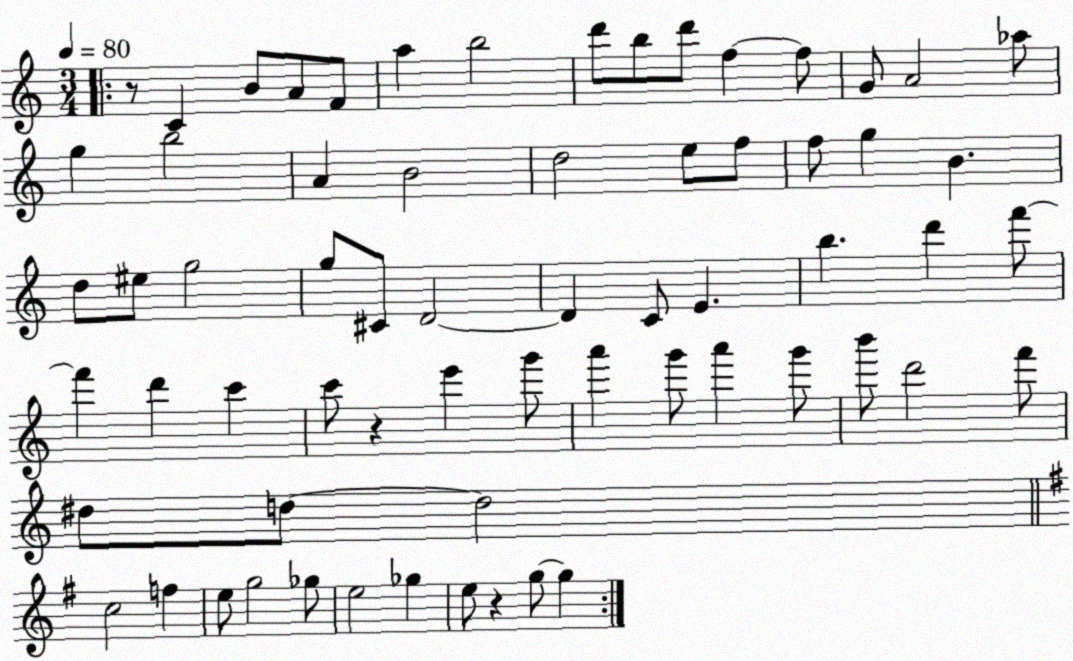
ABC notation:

X:1
T:
M:3/4
L:1/8
Q:1/4=80
K:C
|: z C2 B A F | a2 b4 | d' b d' f2- f | G A4 _a |
g2 b4 | A2 B4 | d4 e f | f g2 B3 |
d ^e g4 | g ^C D4- | D2 C E3 | b3 d'2 f'- |
f'2 d'2 c'2 | c' z2 e'2 g' | a'2 g' a'2 g' | b' d'4 f' |
^d =d- =d4 ||
K:Em
c4 =f2 | e g4 _g | e4 _g2 | e z2 g- g2 :|